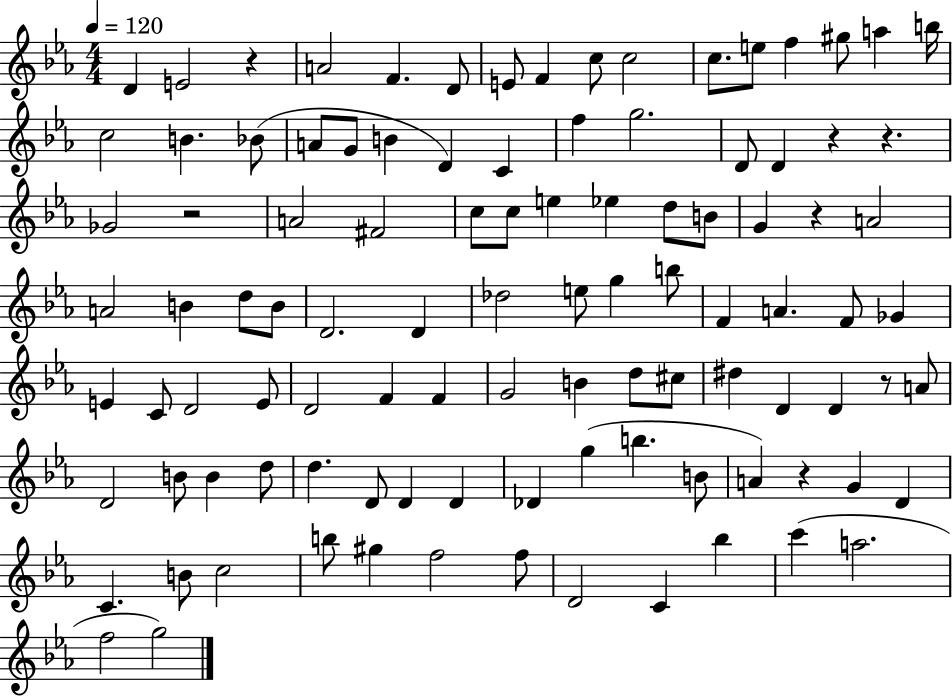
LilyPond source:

{
  \clef treble
  \numericTimeSignature
  \time 4/4
  \key ees \major
  \tempo 4 = 120
  d'4 e'2 r4 | a'2 f'4. d'8 | e'8 f'4 c''8 c''2 | c''8. e''8 f''4 gis''8 a''4 b''16 | \break c''2 b'4. bes'8( | a'8 g'8 b'4 d'4) c'4 | f''4 g''2. | d'8 d'4 r4 r4. | \break ges'2 r2 | a'2 fis'2 | c''8 c''8 e''4 ees''4 d''8 b'8 | g'4 r4 a'2 | \break a'2 b'4 d''8 b'8 | d'2. d'4 | des''2 e''8 g''4 b''8 | f'4 a'4. f'8 ges'4 | \break e'4 c'8 d'2 e'8 | d'2 f'4 f'4 | g'2 b'4 d''8 cis''8 | dis''4 d'4 d'4 r8 a'8 | \break d'2 b'8 b'4 d''8 | d''4. d'8 d'4 d'4 | des'4 g''4( b''4. b'8 | a'4) r4 g'4 d'4 | \break c'4. b'8 c''2 | b''8 gis''4 f''2 f''8 | d'2 c'4 bes''4 | c'''4( a''2. | \break f''2 g''2) | \bar "|."
}